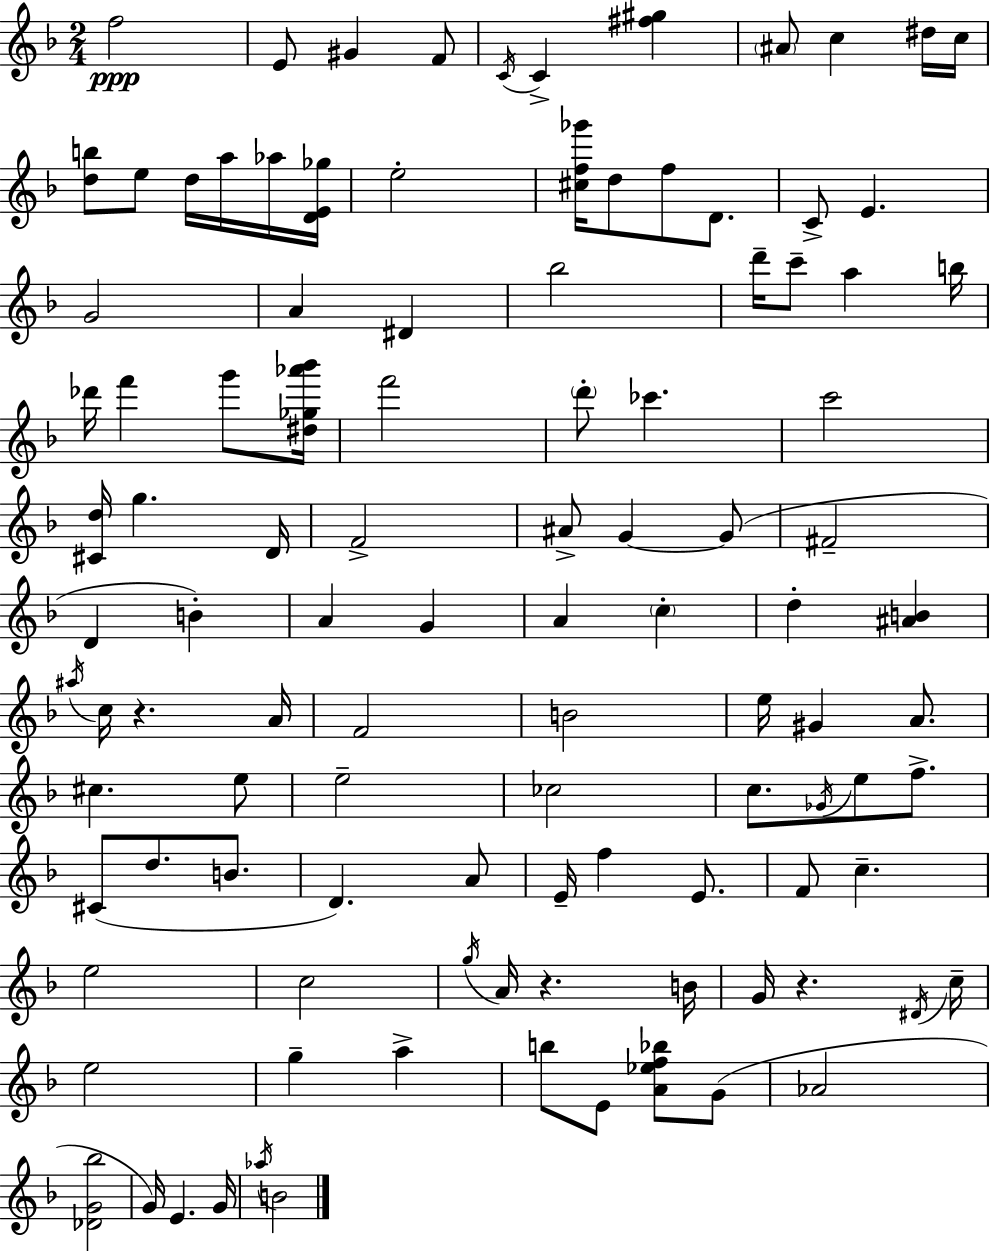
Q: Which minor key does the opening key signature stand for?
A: D minor